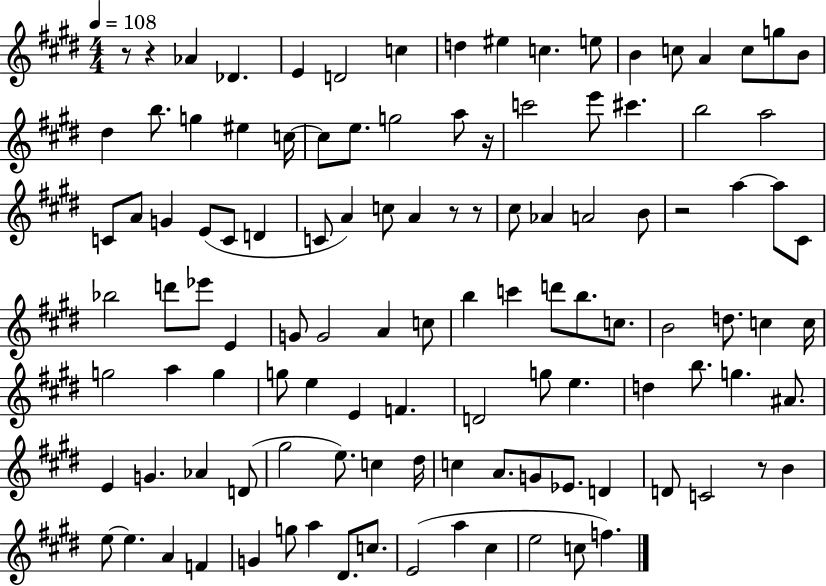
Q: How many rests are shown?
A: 7